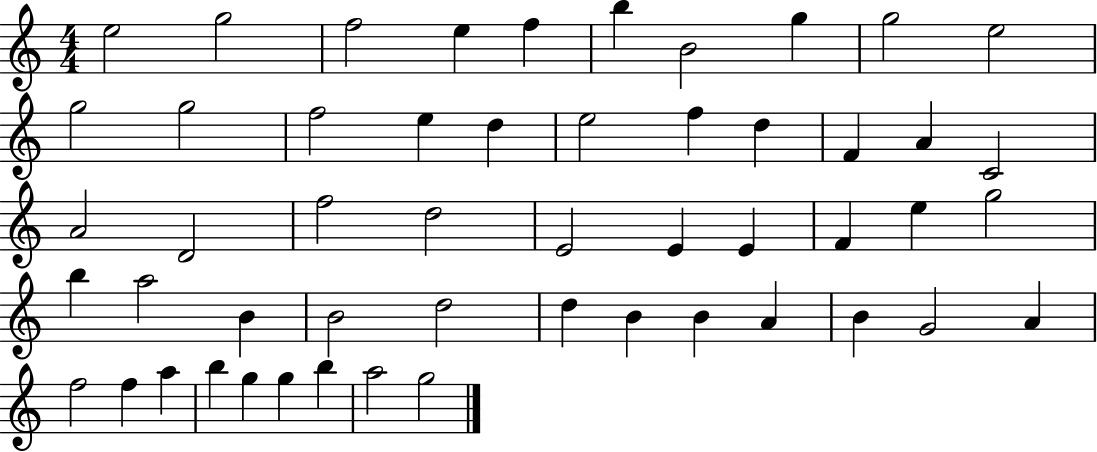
E5/h G5/h F5/h E5/q F5/q B5/q B4/h G5/q G5/h E5/h G5/h G5/h F5/h E5/q D5/q E5/h F5/q D5/q F4/q A4/q C4/h A4/h D4/h F5/h D5/h E4/h E4/q E4/q F4/q E5/q G5/h B5/q A5/h B4/q B4/h D5/h D5/q B4/q B4/q A4/q B4/q G4/h A4/q F5/h F5/q A5/q B5/q G5/q G5/q B5/q A5/h G5/h